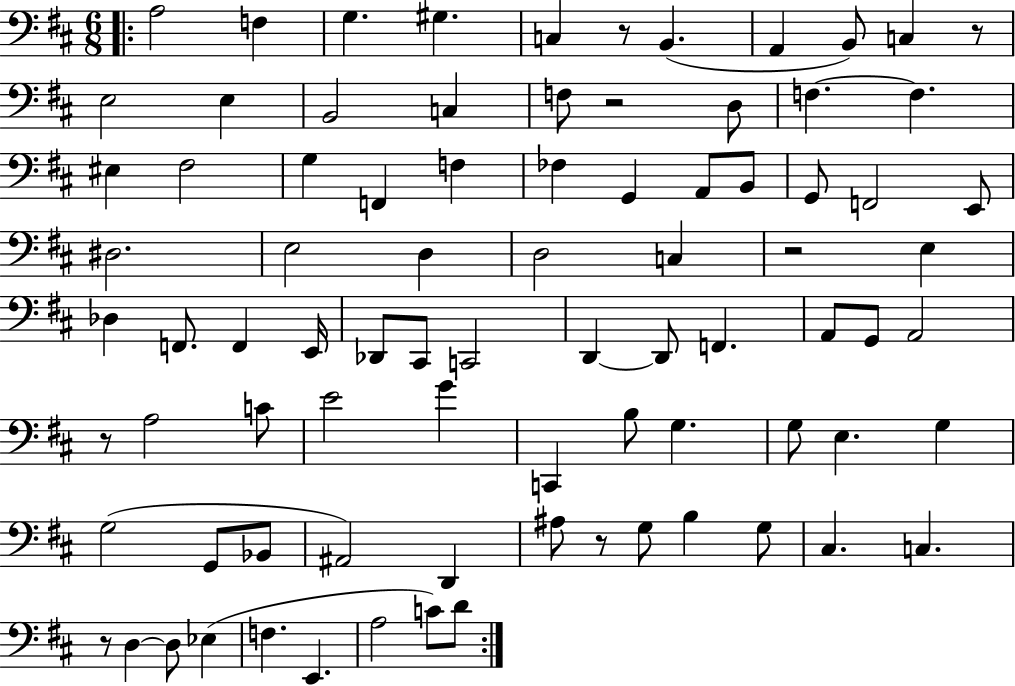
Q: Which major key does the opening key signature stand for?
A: D major